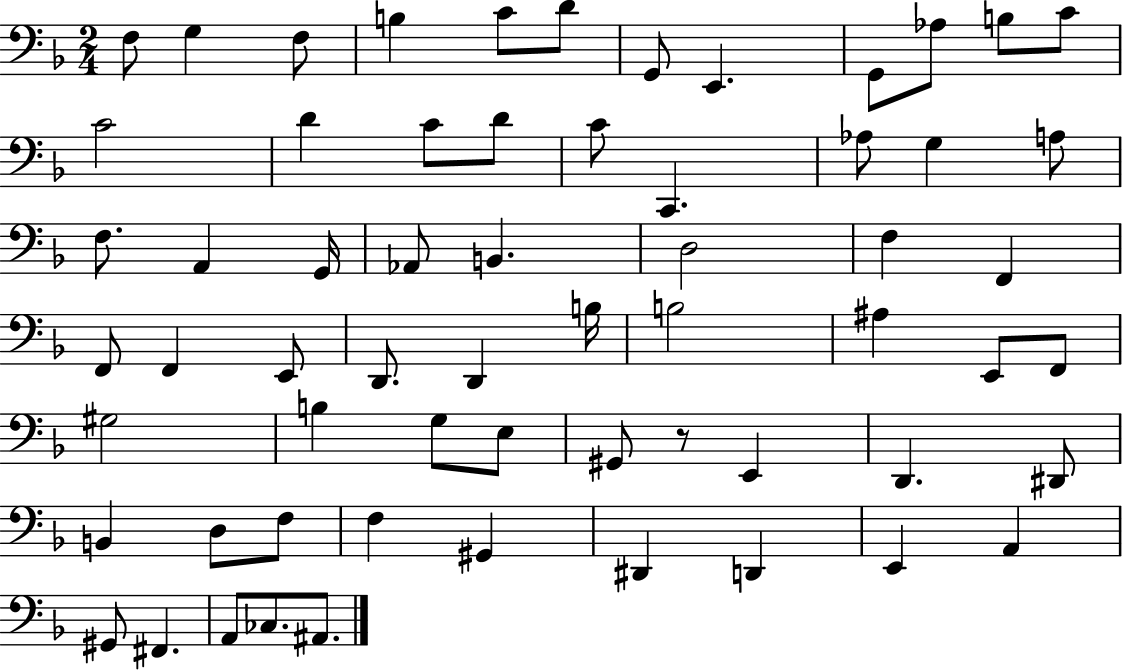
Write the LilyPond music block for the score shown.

{
  \clef bass
  \numericTimeSignature
  \time 2/4
  \key f \major
  f8 g4 f8 | b4 c'8 d'8 | g,8 e,4. | g,8 aes8 b8 c'8 | \break c'2 | d'4 c'8 d'8 | c'8 c,4. | aes8 g4 a8 | \break f8. a,4 g,16 | aes,8 b,4. | d2 | f4 f,4 | \break f,8 f,4 e,8 | d,8. d,4 b16 | b2 | ais4 e,8 f,8 | \break gis2 | b4 g8 e8 | gis,8 r8 e,4 | d,4. dis,8 | \break b,4 d8 f8 | f4 gis,4 | dis,4 d,4 | e,4 a,4 | \break gis,8 fis,4. | a,8 ces8. ais,8. | \bar "|."
}